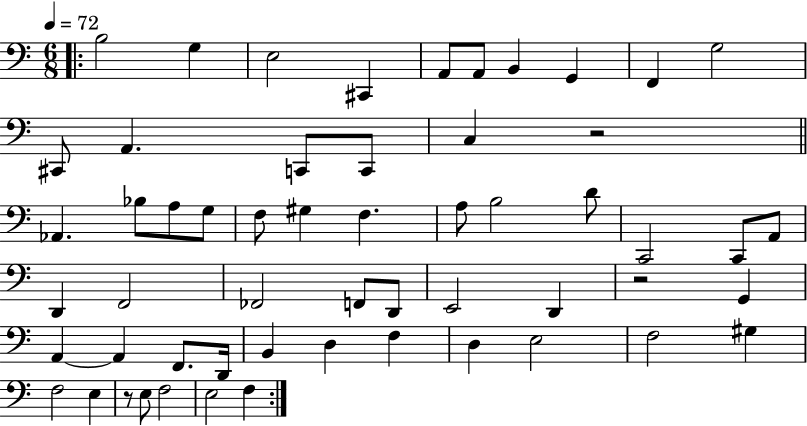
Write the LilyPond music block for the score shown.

{
  \clef bass
  \numericTimeSignature
  \time 6/8
  \key c \major
  \tempo 4 = 72
  \repeat volta 2 { \bar ".|:" b2 g4 | e2 cis,4 | a,8 a,8 b,4 g,4 | f,4 g2 | \break cis,8 a,4. c,8 c,8 | c4 r2 | \bar "||" \break \key a \minor aes,4. bes8 a8 g8 | f8 gis4 f4. | a8 b2 d'8 | c,2 c,8 a,8 | \break d,4 f,2 | fes,2 f,8 d,8 | e,2 d,4 | r2 g,4 | \break a,4~ a,4 f,8. d,16 | b,4 d4 f4 | d4 e2 | f2 gis4 | \break f2 e4 | r8 e8 f2 | e2 f4 | }
}